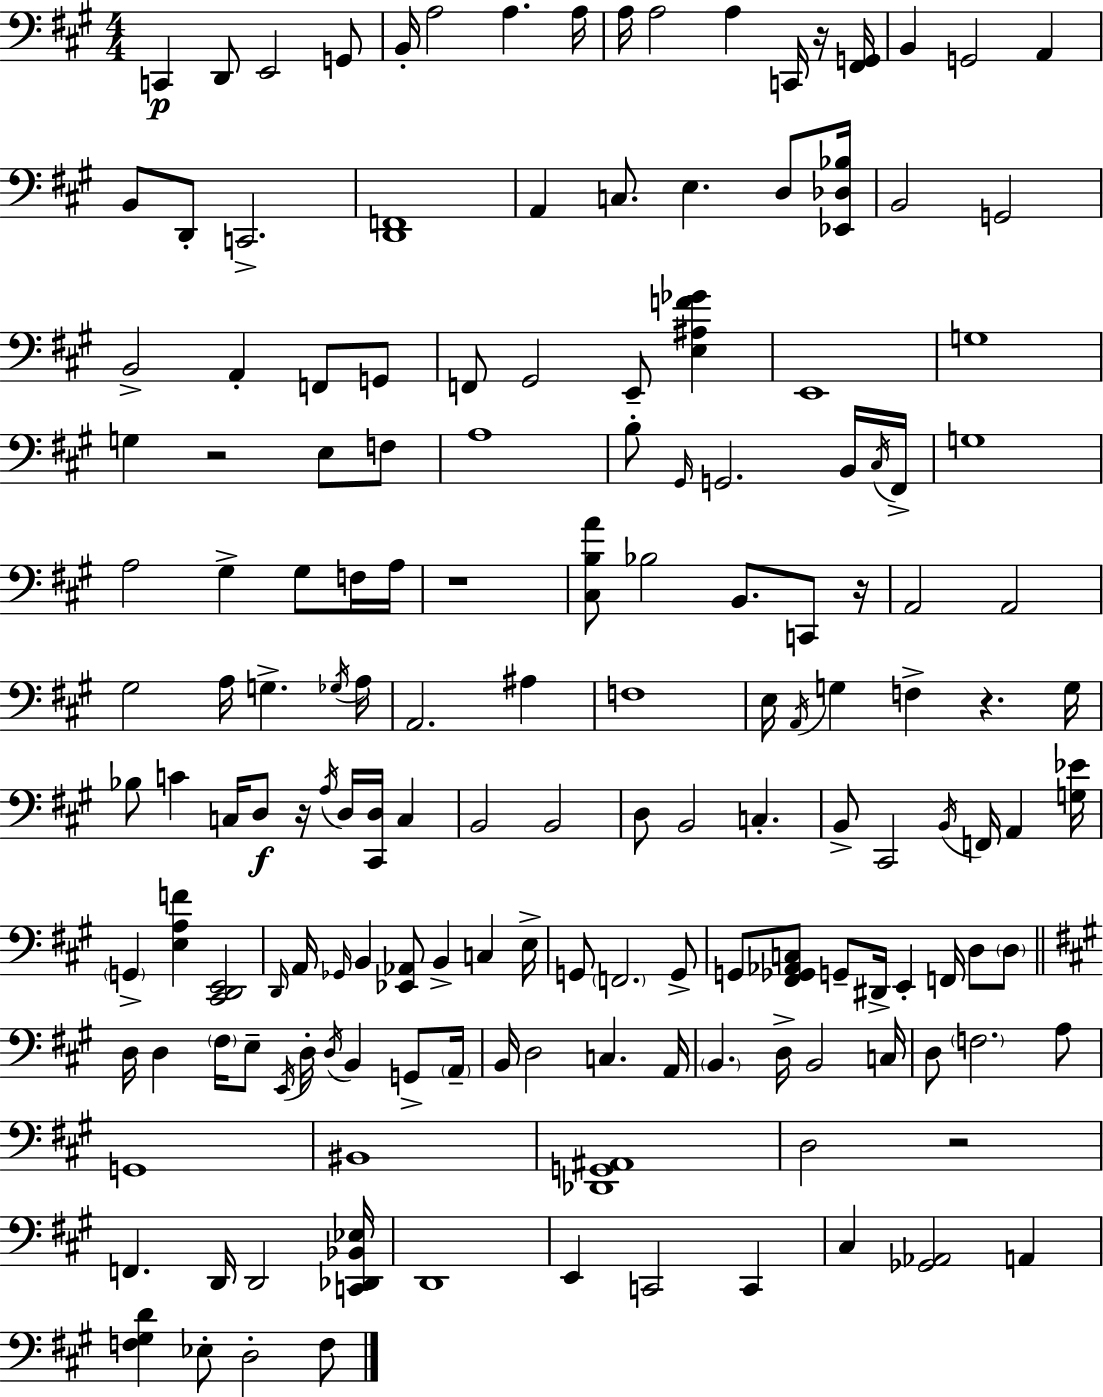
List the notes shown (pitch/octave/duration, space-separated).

C2/q D2/e E2/h G2/e B2/s A3/h A3/q. A3/s A3/s A3/h A3/q C2/s R/s [F#2,G2]/s B2/q G2/h A2/q B2/e D2/e C2/h. [D2,F2]/w A2/q C3/e. E3/q. D3/e [Eb2,Db3,Bb3]/s B2/h G2/h B2/h A2/q F2/e G2/e F2/e G#2/h E2/e [E3,A#3,F4,Gb4]/q E2/w G3/w G3/q R/h E3/e F3/e A3/w B3/e {G#2/s} G2/h. B2/s {C#3/s} F#2/s G3/w A3/h G#3/q G#3/e F3/s A3/s R/w [C#3,B3,A4]/e Bb3/h B2/e. C2/e R/s A2/h A2/h G#3/h A3/s G3/q. {Gb3/s} A3/s A2/h. A#3/q F3/w E3/s {A2/s} G3/q F3/q R/q. G3/s Bb3/e C4/q C3/s D3/e R/s {A3/s} D3/s [C#2,D3]/s C3/q B2/h B2/h D3/e B2/h C3/q. B2/e C#2/h {B2/s} F2/s A2/q [G3,Eb4]/s G2/q [E3,A3,F4]/q [C#2,D2,E2]/h {D2/s} A2/s {Gb2/s} B2/q [Eb2,Ab2]/e B2/q C3/q E3/s G2/e F2/h. G2/e G2/e [F#2,Gb2,Ab2,C3]/e G2/e D#2/s E2/q F2/s D3/e D3/e D3/s D3/q F#3/s E3/e {E2/s} D3/s {D3/s} B2/q G2/e A2/s B2/s D3/h C3/q. A2/s B2/q. D3/s B2/h C3/s D3/e F3/h. A3/e G2/w B#2/w [Db2,G2,A#2]/w D3/h R/h F2/q. D2/s D2/h [C2,Db2,Bb2,Eb3]/s D2/w E2/q C2/h C2/q C#3/q [Gb2,Ab2]/h A2/q [F3,G#3,D4]/q Eb3/e D3/h F3/e